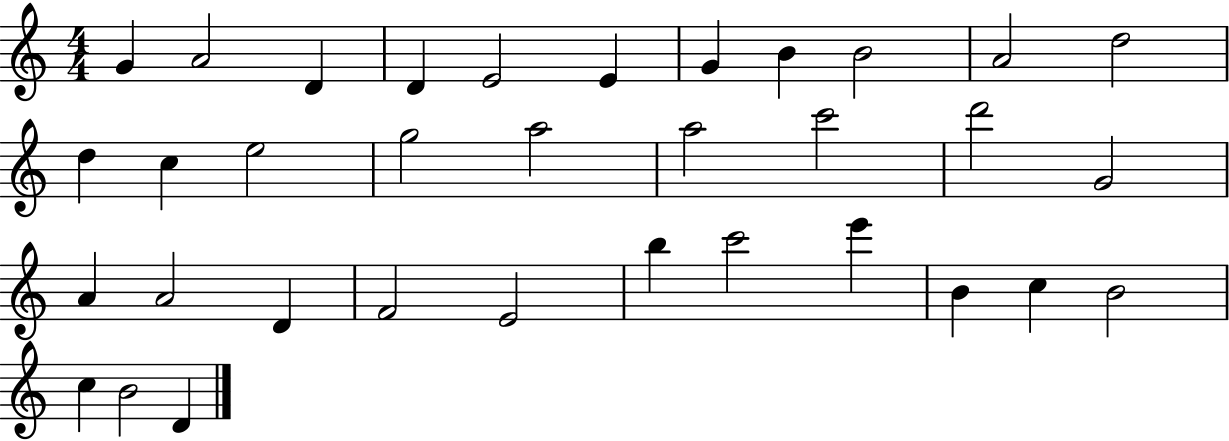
{
  \clef treble
  \numericTimeSignature
  \time 4/4
  \key c \major
  g'4 a'2 d'4 | d'4 e'2 e'4 | g'4 b'4 b'2 | a'2 d''2 | \break d''4 c''4 e''2 | g''2 a''2 | a''2 c'''2 | d'''2 g'2 | \break a'4 a'2 d'4 | f'2 e'2 | b''4 c'''2 e'''4 | b'4 c''4 b'2 | \break c''4 b'2 d'4 | \bar "|."
}